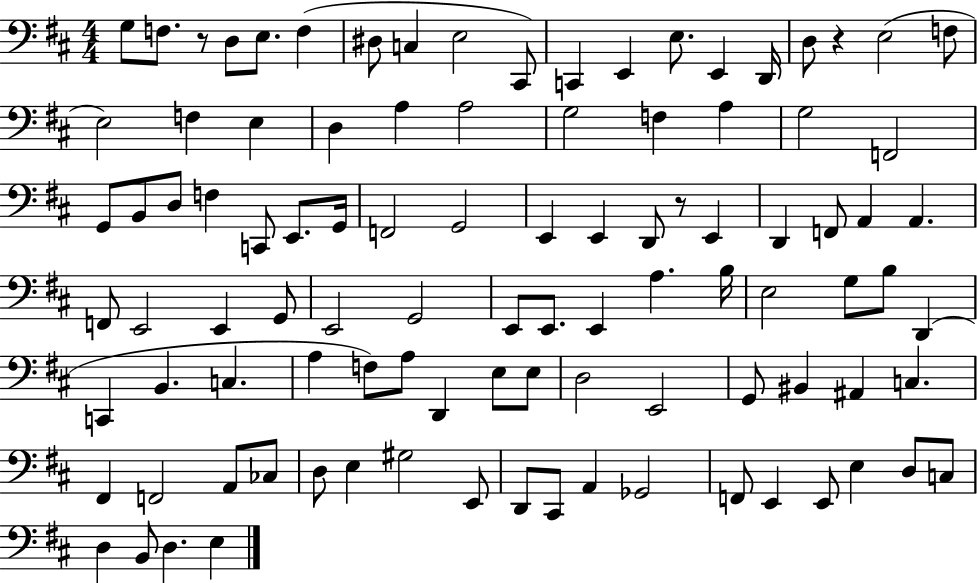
X:1
T:
M:4/4
L:1/8
K:D clef=bass
G, =F,3/2 z D, E,3/2 (=F,2 | ^D, =C,2 E,4 ^C,,) | =C,,2 E,,2 E,3/2 E,,2 D,,/2 | D, z2 (E,4 =F, |
E,4) =F,2 E,2 | D,2 A,2 A,4 | G,4 =F,2 A,2 | G,4 =F,,4 |
G,, B,, D, =F,2 =C,, E,,3/2 G,,/2 | =F,,4 G,,4 | E,,2 E,,2 D,, z E,,2 | D,,2 =F,, A,,2 A,,3 |
=F,, E,,4 E,,2 G,, | E,,4 G,,4 | E,, E,,3/2 E,,2 A,3 B,/2 | E,4 G, B, (D,,2 |
=C,,2 B,,3 =C,3 | A,2 =F,) A, D,,2 E, E, | D,4 E,,4 | G,, ^B,,2 ^A,,2 =C,3 |
F,,2 =F,,4 A,, _C, | D, E,2 ^G,4 E,, | D,, C,, A,,2 _G,,4 | =F,, E,,2 E,, E,2 D, =C, |
D,2 B,, D,3 E,2 |]